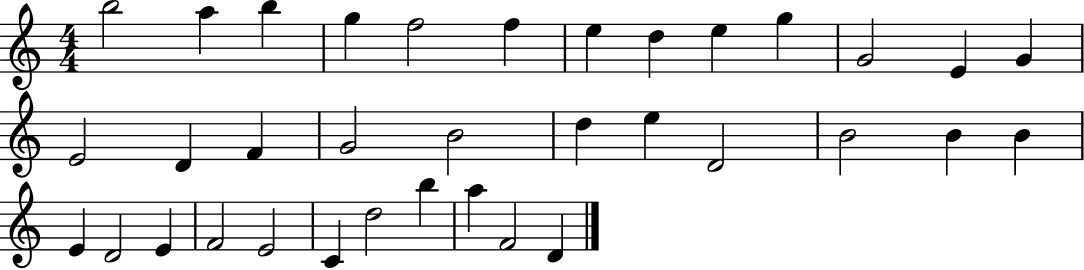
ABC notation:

X:1
T:
M:4/4
L:1/8
K:C
b4 a2 b2 | g2 f4 f2 | e2 d2 e2 g2 | G4 E2 G2 |
E4 D2 F2 | G4 B4 | d2 e2 D4 | B4 B2 B2 |
E2 D4 E2 | F4 E4 | C2 d4 b2 | a2 F4 D2 |]